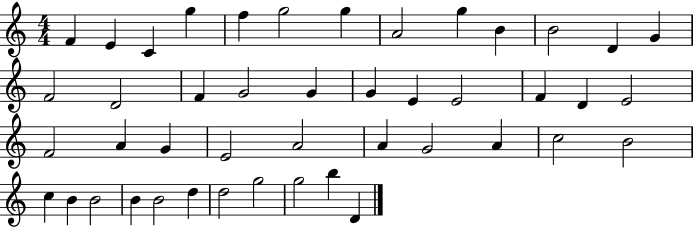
X:1
T:
M:4/4
L:1/8
K:C
F2 E2 C2 g2 | f2 g4 g2 | A4 g2 B2 | B4 D2 G2 |
F4 D4 | F2 G4 G2 | G2 E2 E4 | F2 D2 E4 |
F4 A2 G2 | E4 A4 | A2 G4 A2 | c4 B4 |
c2 B2 B4 | B2 B4 d2 | d4 g4 | g4 b2 D2 |]